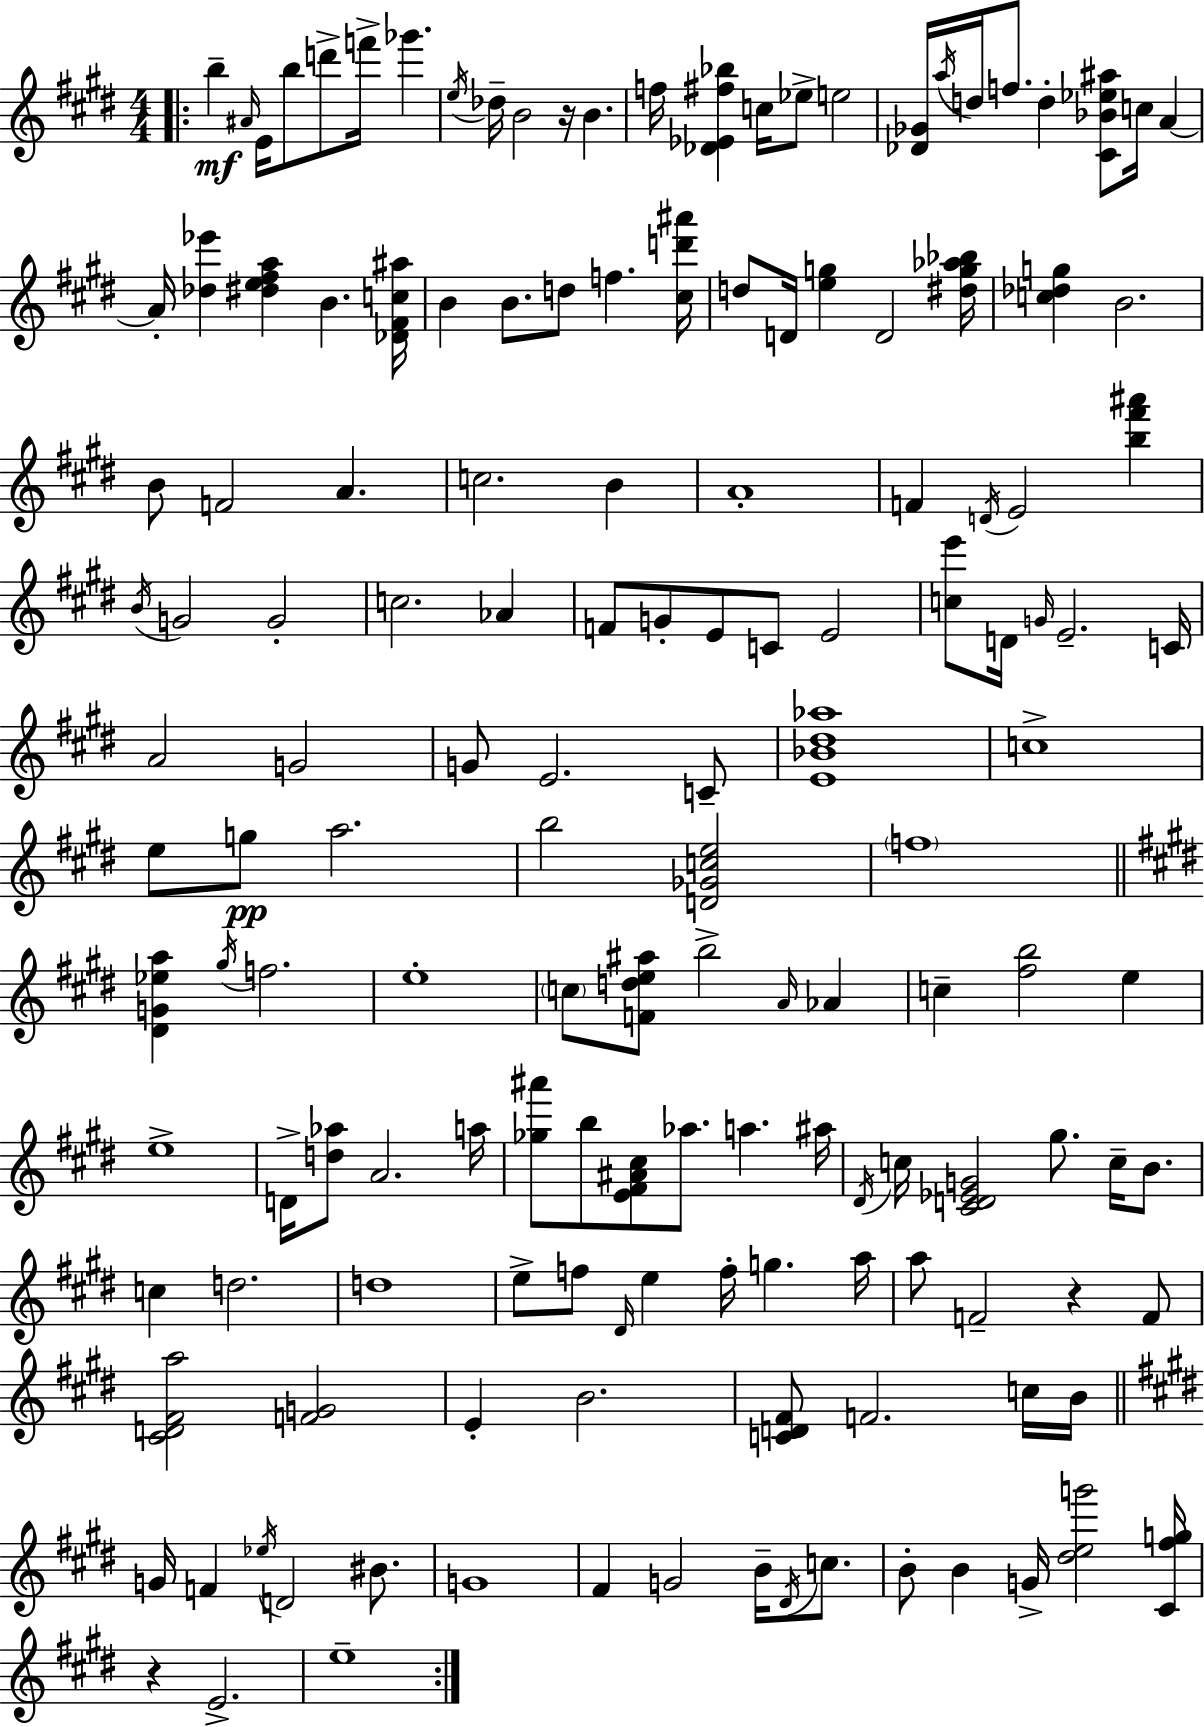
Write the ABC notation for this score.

X:1
T:
M:4/4
L:1/8
K:E
|: !mf!!tenuto!b2 {^A/2} E/2 b !accent!=d' !accent!=f'/2 _g'3 | {/e/2} !tenuto!_d/2 B4 z/2 B3 | =f/2 [_D_E^f_b]2 =c/2 !accent!_e =e4 | [_D_G]/2 {/a/2} =d/2 =f3/2 .=d2 [C_B_e^a] =c/2 =A2- |
.A/2 [_d_e']2 [^d=efa]2 B3 [_DF=c^a]/2 | B2 B3/2 =d =f3 [c=d'^a']/2 | =d =D/2 [e=g]2 =D4 [^d=g_a_b]/2 | [=c_d=g]2 B6 |
B =F4 A3 | =c6 B2 | .A8 | =F2 {/=D/2} E4 [b^f'^a']2 |
{/B/2} =G4 .=G4 | =c6 _A2 | =F .=G E =C E4 | [=ce'] =D/2 {=G/2} !tenuto!E6 =C/2 |
A4 =G4 | =G E6 !tenuto!=C | [E_Bd_a]8 | !accent!=c8 |
e !pp!=g a6 | b4 [=D_G=ce]4 | =f8 ||
K:E
[D=G_ea]2 {/^g/2} =f6 | .e8 | =c [=F=de^a] !accent!b4 {=A/2} _A2 | !tenuto!=c2 [fb]4 e2 |
!accent!e8 | !accent!=D/2 [=d_a] =A6 =a/2 | [_g^a'] b [EF^Ac] _a3/2 =a3 ^a/2 | {/D/2} =c/2 [^C=D_E=G]4 ^g3/2 !tenuto!=c/2 B3/2 |
=c2 =d6 | =d8 | !accent!e =f {D/2} e2 .=f/2 =g3 a/2 | a !tenuto!=F4 z2 =F |
[C=DFa]4 [=F=G]4 | .E2 B6 | [=C=DF] =F6 =c/2 B/2 ||
K:E
=G/2 =F2 {/_e/2} =D4 ^B3/2 | =G8 | F2 =G4 !tenuto!B/2 {/D/2} =c3/2 | .B B2 !accent!=G/2 [de=g']4 [Cf=g]/2 |
z2 !accent!E6 | !tenuto!e8 :|